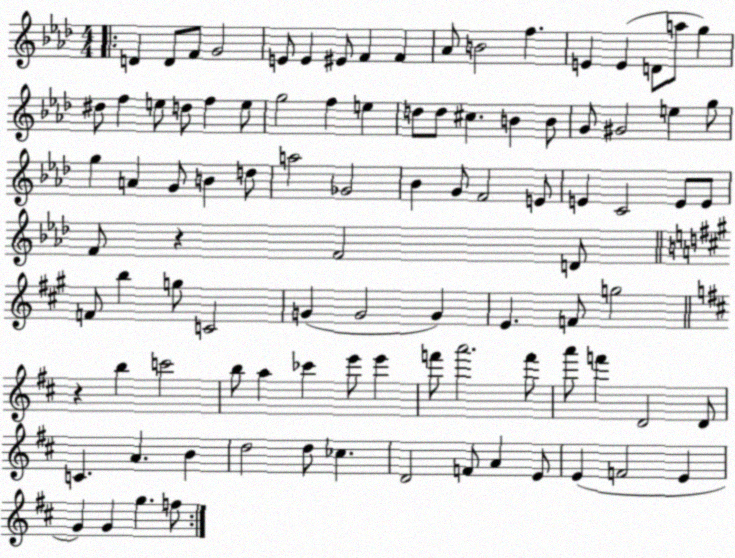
X:1
T:
M:4/4
L:1/8
K:Ab
|: =D2 =D F G4 | =E =E2 ^E F2 F2 | A =B4 f3 | =E2 (=E2 =D =a g2) |
^d f2 =e =d f2 =e | g4 f2 =e2 | =d =d ^c3 =B2 =B | G ^G4 =e2 =g |
g2 =A2 G =B2 =d | =a4 _G4 | B2 G F4 =E | =E2 C4 =E =E |
F z2 F4 =D ||
K:A
=F b2 =g =C4 | (=G2 =G4 =G2) | E3 =F =g4 ||
K:Bm
z2 b2 =c'4 | b a2 _c'2 e' e'2 | =f' a'6 =f' | a' =f'2 D4 D |
=C3 A3 B2 | d4 d _c3 | D4 =F A2 E | (E2 =F4 E2 |
G2) G2 g3 =f :|